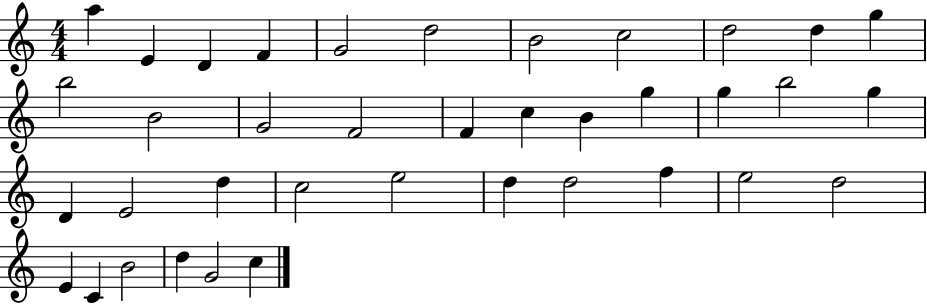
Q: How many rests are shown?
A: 0